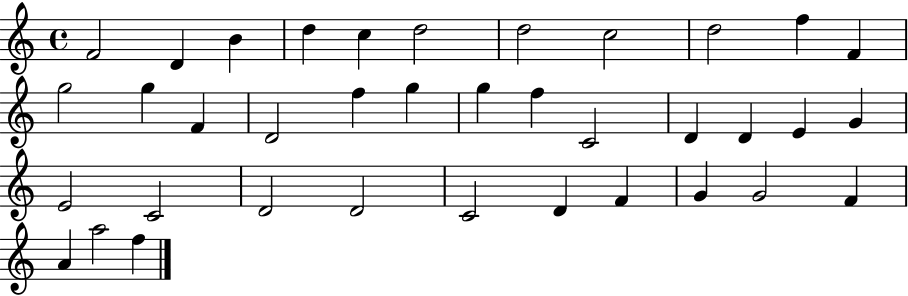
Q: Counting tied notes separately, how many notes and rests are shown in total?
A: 37